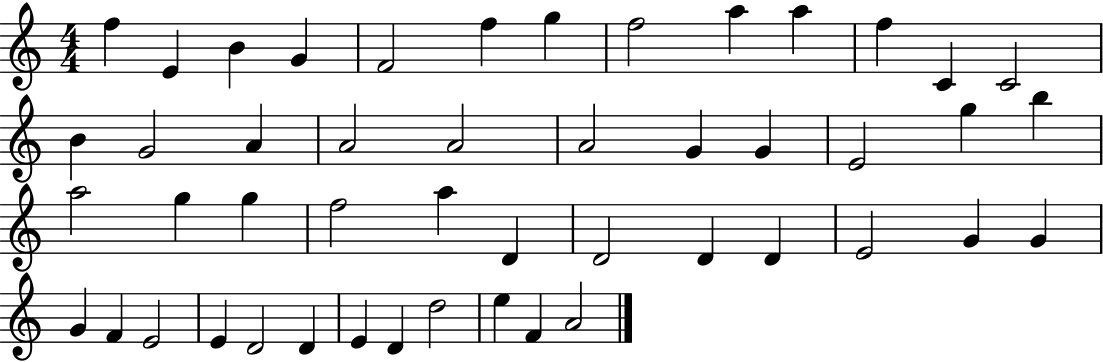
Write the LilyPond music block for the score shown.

{
  \clef treble
  \numericTimeSignature
  \time 4/4
  \key c \major
  f''4 e'4 b'4 g'4 | f'2 f''4 g''4 | f''2 a''4 a''4 | f''4 c'4 c'2 | \break b'4 g'2 a'4 | a'2 a'2 | a'2 g'4 g'4 | e'2 g''4 b''4 | \break a''2 g''4 g''4 | f''2 a''4 d'4 | d'2 d'4 d'4 | e'2 g'4 g'4 | \break g'4 f'4 e'2 | e'4 d'2 d'4 | e'4 d'4 d''2 | e''4 f'4 a'2 | \break \bar "|."
}